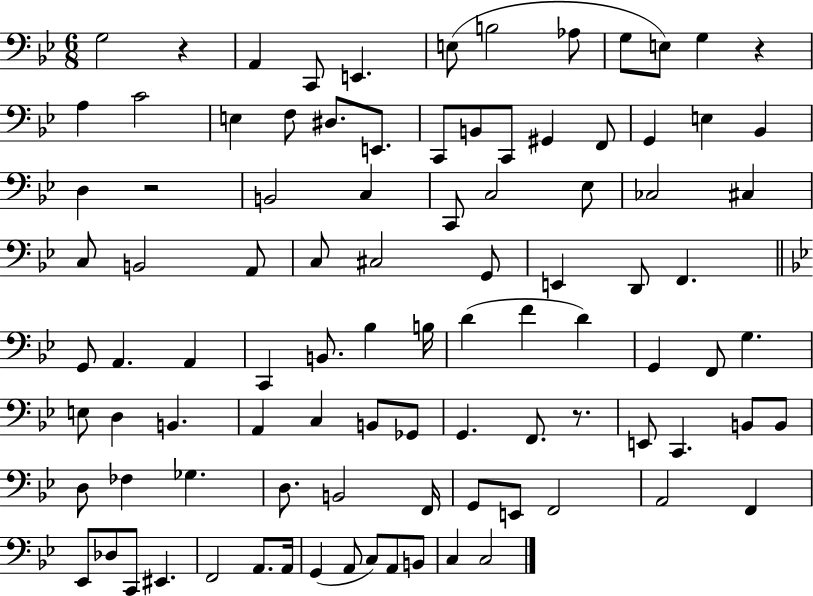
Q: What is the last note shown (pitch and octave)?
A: C3